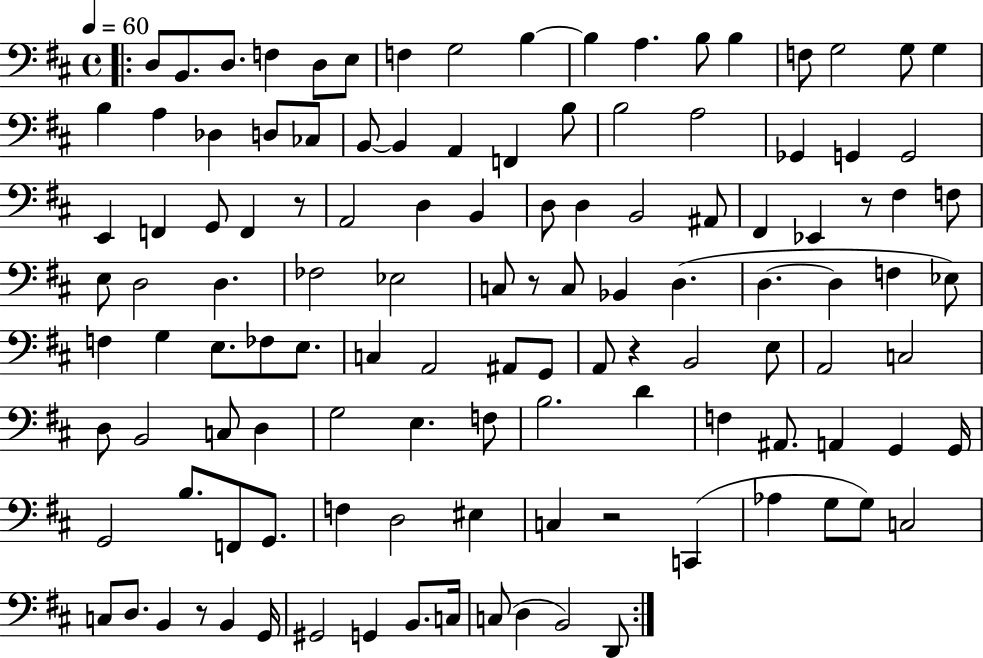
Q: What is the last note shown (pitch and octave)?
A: D2